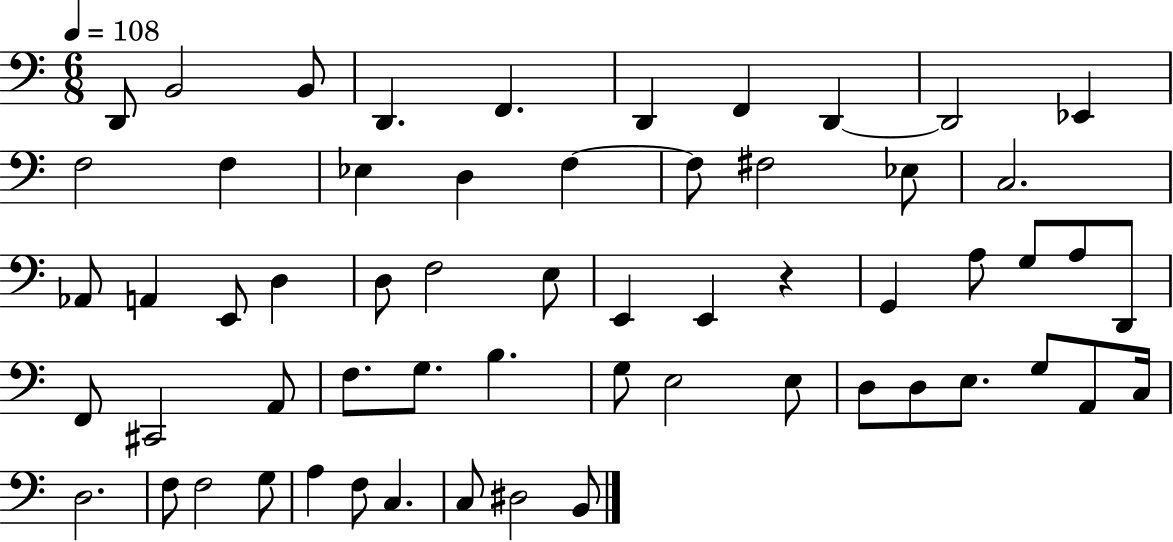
{
  \clef bass
  \numericTimeSignature
  \time 6/8
  \key c \major
  \tempo 4 = 108
  d,8 b,2 b,8 | d,4. f,4. | d,4 f,4 d,4~ | d,2 ees,4 | \break f2 f4 | ees4 d4 f4~ | f8 fis2 ees8 | c2. | \break aes,8 a,4 e,8 d4 | d8 f2 e8 | e,4 e,4 r4 | g,4 a8 g8 a8 d,8 | \break f,8 cis,2 a,8 | f8. g8. b4. | g8 e2 e8 | d8 d8 e8. g8 a,8 c16 | \break d2. | f8 f2 g8 | a4 f8 c4. | c8 dis2 b,8 | \break \bar "|."
}